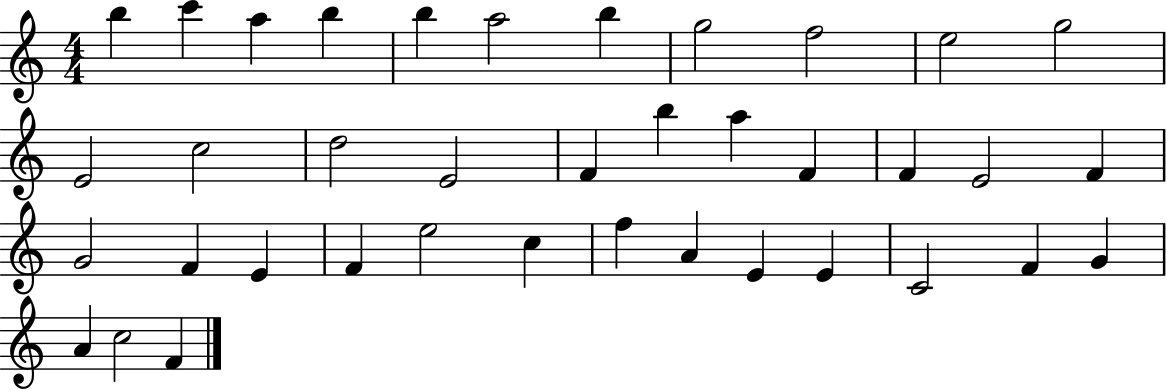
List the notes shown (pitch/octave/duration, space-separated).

B5/q C6/q A5/q B5/q B5/q A5/h B5/q G5/h F5/h E5/h G5/h E4/h C5/h D5/h E4/h F4/q B5/q A5/q F4/q F4/q E4/h F4/q G4/h F4/q E4/q F4/q E5/h C5/q F5/q A4/q E4/q E4/q C4/h F4/q G4/q A4/q C5/h F4/q